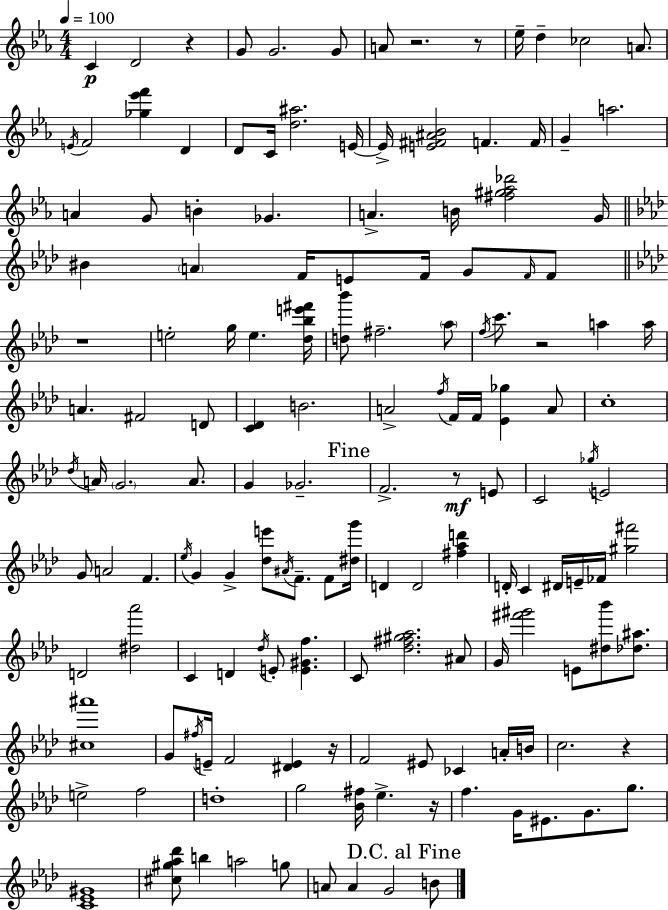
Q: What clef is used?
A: treble